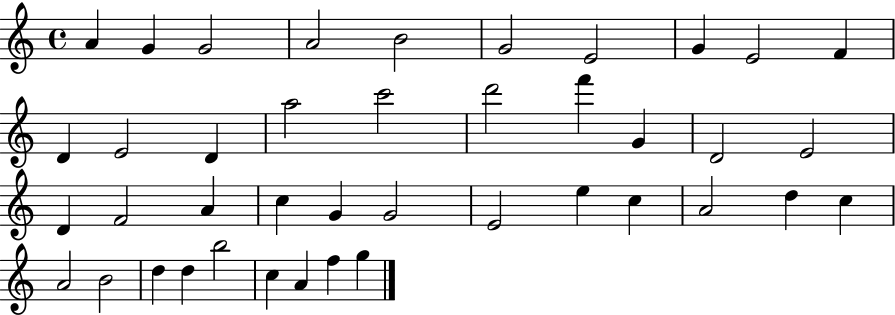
A4/q G4/q G4/h A4/h B4/h G4/h E4/h G4/q E4/h F4/q D4/q E4/h D4/q A5/h C6/h D6/h F6/q G4/q D4/h E4/h D4/q F4/h A4/q C5/q G4/q G4/h E4/h E5/q C5/q A4/h D5/q C5/q A4/h B4/h D5/q D5/q B5/h C5/q A4/q F5/q G5/q